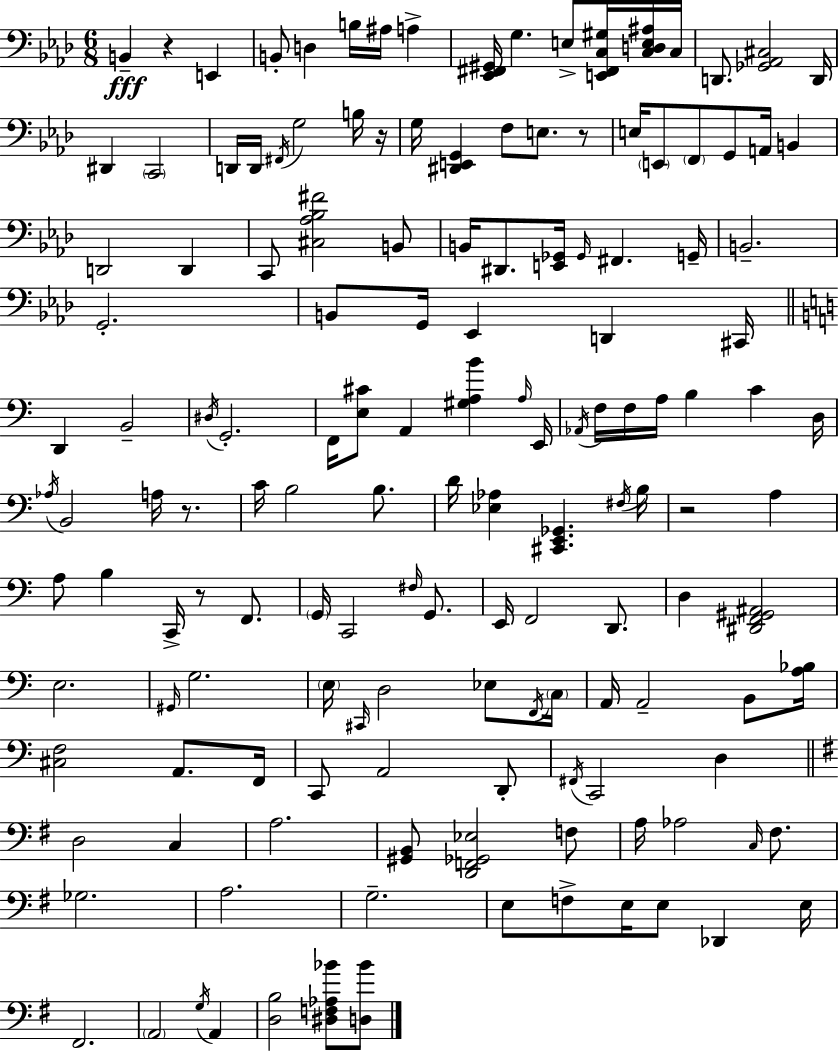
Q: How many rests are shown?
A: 6